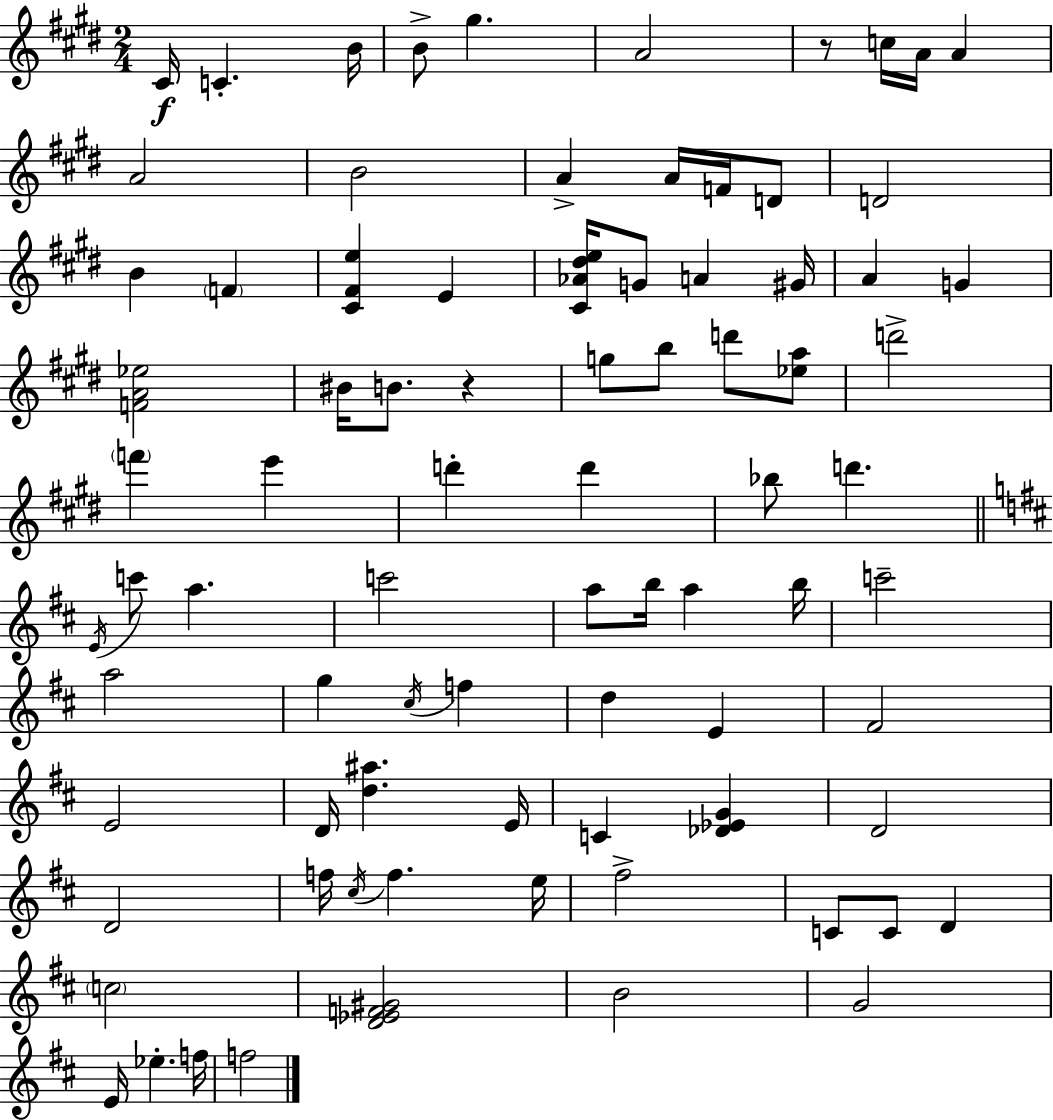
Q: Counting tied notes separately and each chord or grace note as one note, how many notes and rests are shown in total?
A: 82